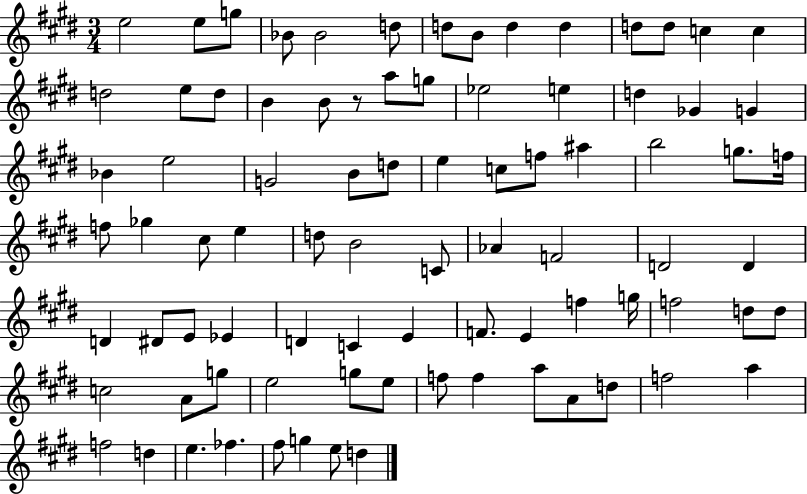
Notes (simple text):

E5/h E5/e G5/e Bb4/e Bb4/h D5/e D5/e B4/e D5/q D5/q D5/e D5/e C5/q C5/q D5/h E5/e D5/e B4/q B4/e R/e A5/e G5/e Eb5/h E5/q D5/q Gb4/q G4/q Bb4/q E5/h G4/h B4/e D5/e E5/q C5/e F5/e A#5/q B5/h G5/e. F5/s F5/e Gb5/q C#5/e E5/q D5/e B4/h C4/e Ab4/q F4/h D4/h D4/q D4/q D#4/e E4/e Eb4/q D4/q C4/q E4/q F4/e. E4/q F5/q G5/s F5/h D5/e D5/e C5/h A4/e G5/e E5/h G5/e E5/e F5/e F5/q A5/e A4/e D5/e F5/h A5/q F5/h D5/q E5/q. Fb5/q. F#5/e G5/q E5/e D5/q